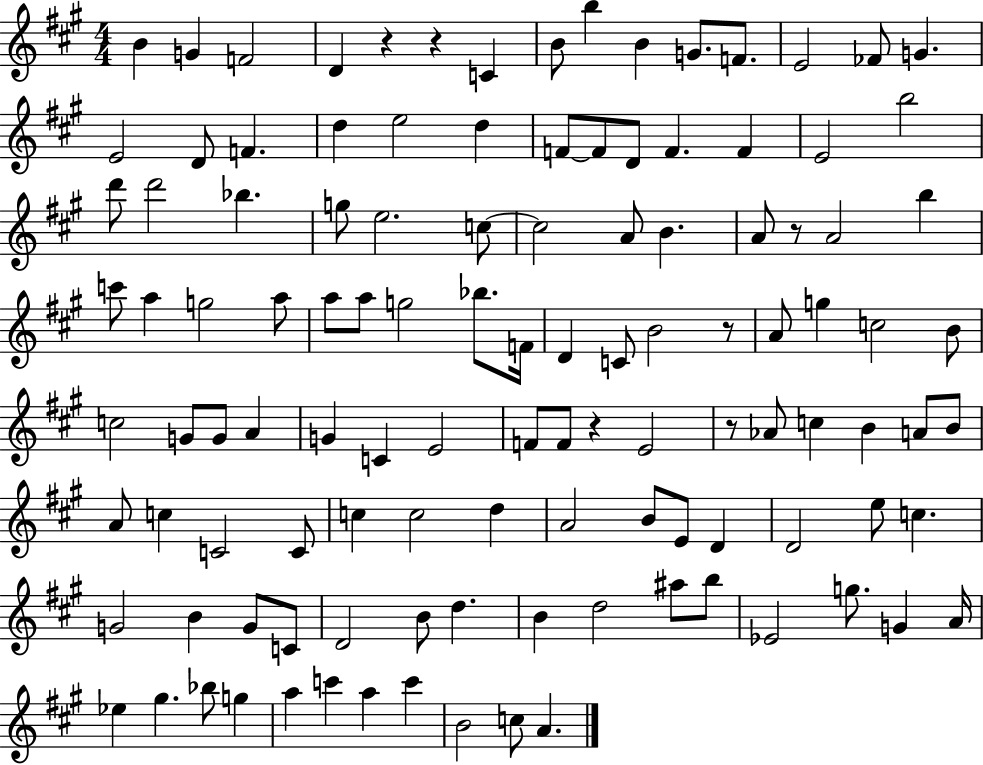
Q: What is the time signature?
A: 4/4